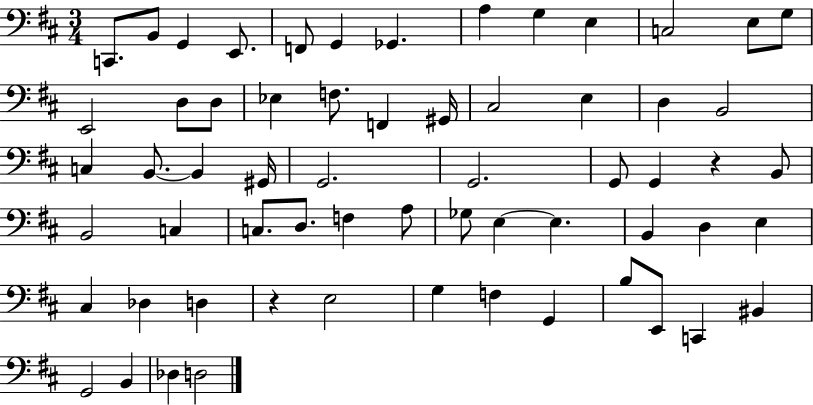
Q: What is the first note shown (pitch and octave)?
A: C2